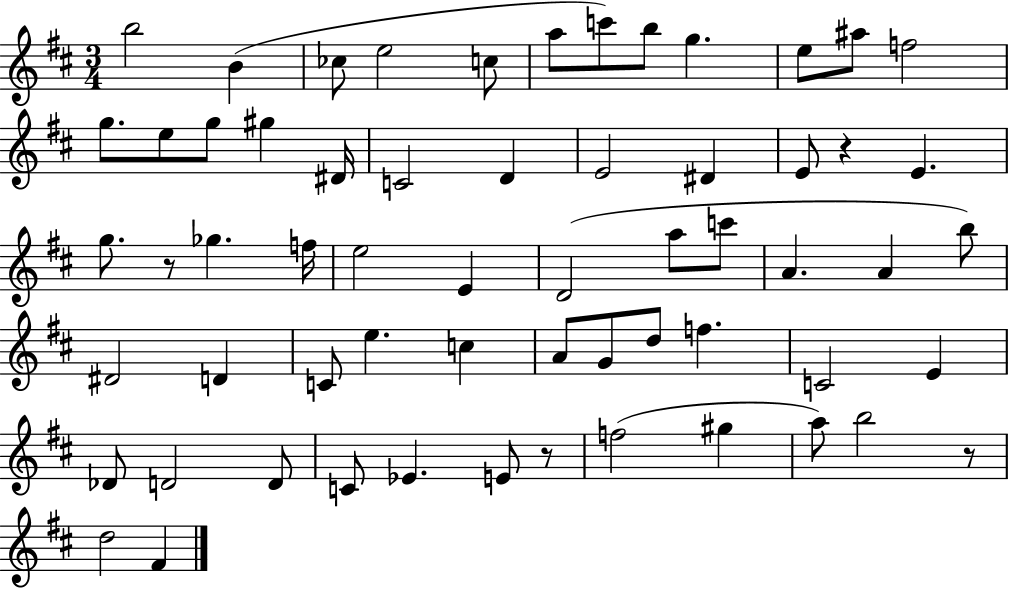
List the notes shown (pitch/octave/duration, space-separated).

B5/h B4/q Cb5/e E5/h C5/e A5/e C6/e B5/e G5/q. E5/e A#5/e F5/h G5/e. E5/e G5/e G#5/q D#4/s C4/h D4/q E4/h D#4/q E4/e R/q E4/q. G5/e. R/e Gb5/q. F5/s E5/h E4/q D4/h A5/e C6/e A4/q. A4/q B5/e D#4/h D4/q C4/e E5/q. C5/q A4/e G4/e D5/e F5/q. C4/h E4/q Db4/e D4/h D4/e C4/e Eb4/q. E4/e R/e F5/h G#5/q A5/e B5/h R/e D5/h F#4/q